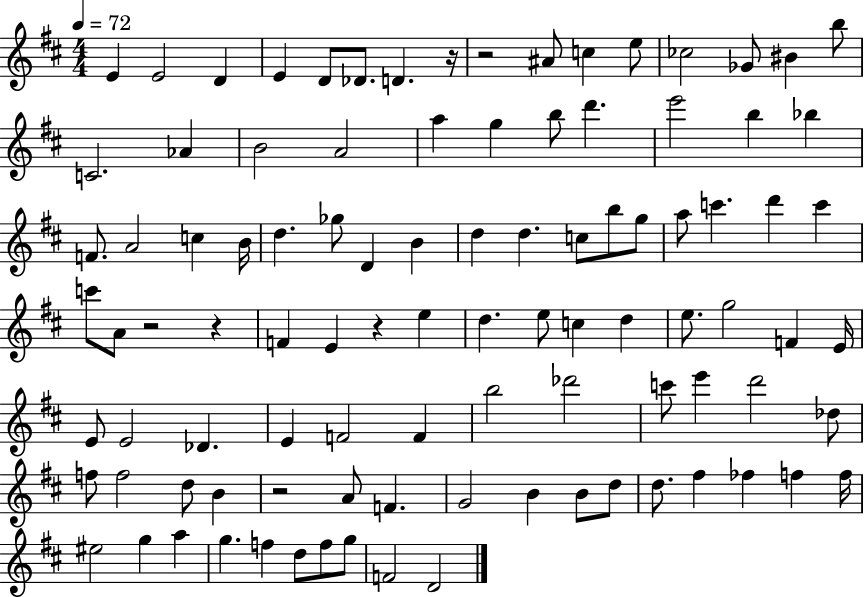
{
  \clef treble
  \numericTimeSignature
  \time 4/4
  \key d \major
  \tempo 4 = 72
  e'4 e'2 d'4 | e'4 d'8 des'8. d'4. r16 | r2 ais'8 c''4 e''8 | ces''2 ges'8 bis'4 b''8 | \break c'2. aes'4 | b'2 a'2 | a''4 g''4 b''8 d'''4. | e'''2 b''4 bes''4 | \break f'8. a'2 c''4 b'16 | d''4. ges''8 d'4 b'4 | d''4 d''4. c''8 b''8 g''8 | a''8 c'''4. d'''4 c'''4 | \break c'''8 a'8 r2 r4 | f'4 e'4 r4 e''4 | d''4. e''8 c''4 d''4 | e''8. g''2 f'4 e'16 | \break e'8 e'2 des'4. | e'4 f'2 f'4 | b''2 des'''2 | c'''8 e'''4 d'''2 des''8 | \break f''8 f''2 d''8 b'4 | r2 a'8 f'4. | g'2 b'4 b'8 d''8 | d''8. fis''4 fes''4 f''4 f''16 | \break eis''2 g''4 a''4 | g''4. f''4 d''8 f''8 g''8 | f'2 d'2 | \bar "|."
}